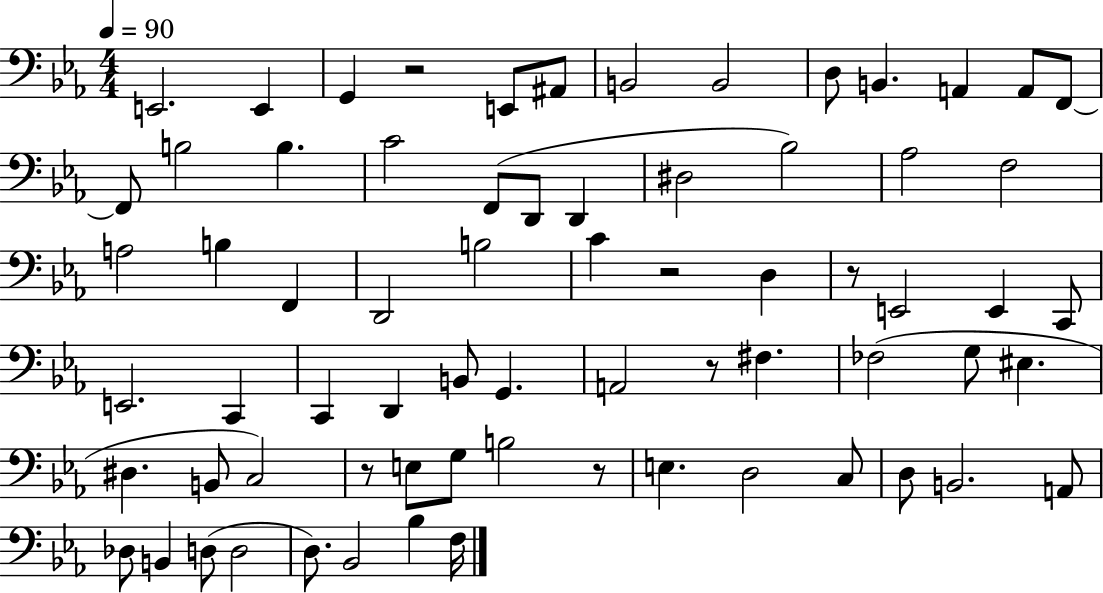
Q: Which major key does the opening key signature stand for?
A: Eb major